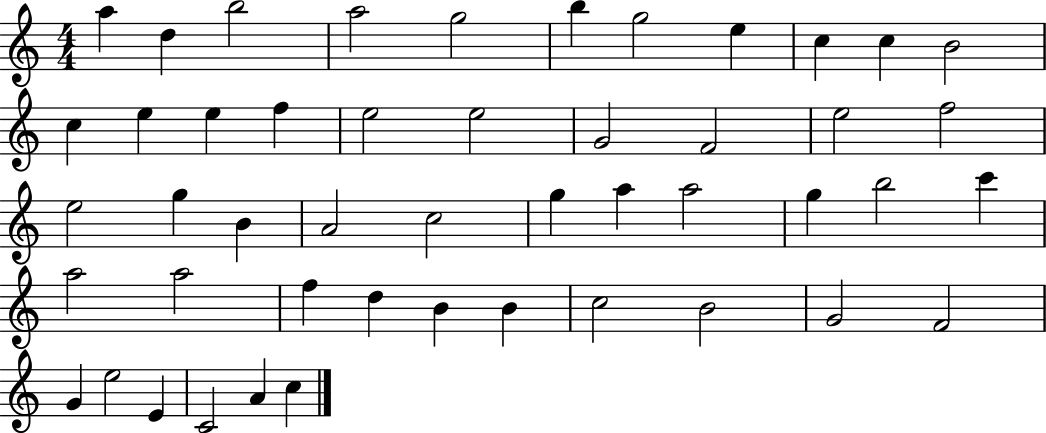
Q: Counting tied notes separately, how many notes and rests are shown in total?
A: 48